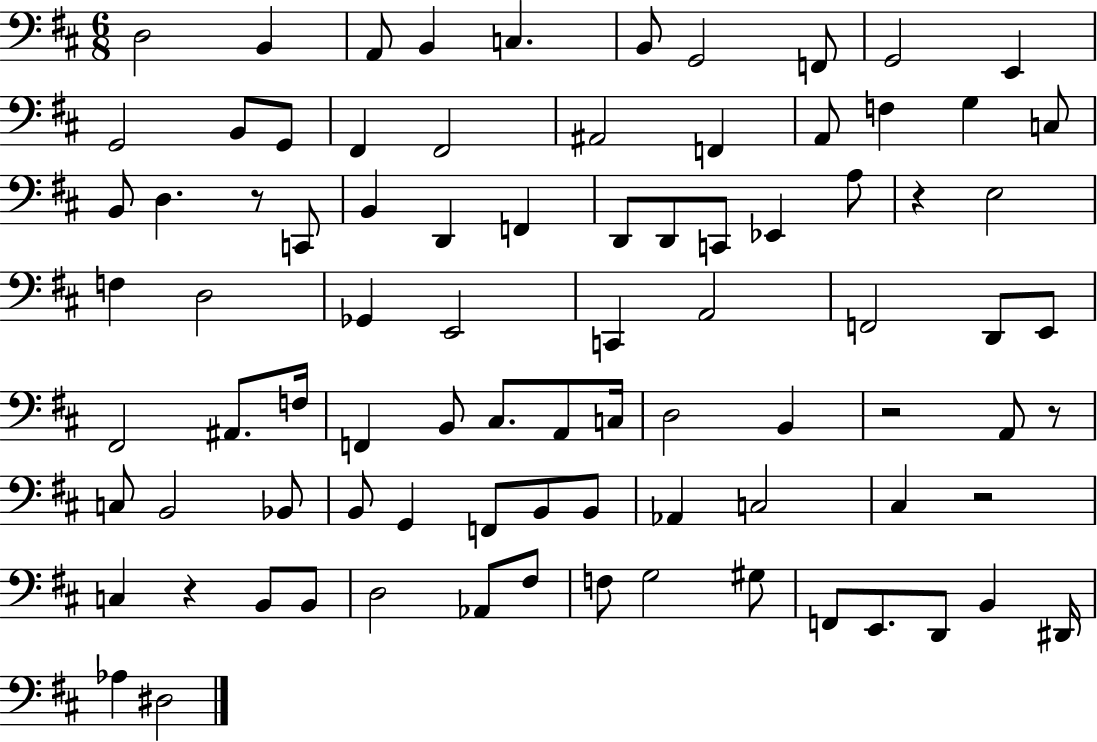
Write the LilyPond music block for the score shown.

{
  \clef bass
  \numericTimeSignature
  \time 6/8
  \key d \major
  d2 b,4 | a,8 b,4 c4. | b,8 g,2 f,8 | g,2 e,4 | \break g,2 b,8 g,8 | fis,4 fis,2 | ais,2 f,4 | a,8 f4 g4 c8 | \break b,8 d4. r8 c,8 | b,4 d,4 f,4 | d,8 d,8 c,8 ees,4 a8 | r4 e2 | \break f4 d2 | ges,4 e,2 | c,4 a,2 | f,2 d,8 e,8 | \break fis,2 ais,8. f16 | f,4 b,8 cis8. a,8 c16 | d2 b,4 | r2 a,8 r8 | \break c8 b,2 bes,8 | b,8 g,4 f,8 b,8 b,8 | aes,4 c2 | cis4 r2 | \break c4 r4 b,8 b,8 | d2 aes,8 fis8 | f8 g2 gis8 | f,8 e,8. d,8 b,4 dis,16 | \break aes4 dis2 | \bar "|."
}